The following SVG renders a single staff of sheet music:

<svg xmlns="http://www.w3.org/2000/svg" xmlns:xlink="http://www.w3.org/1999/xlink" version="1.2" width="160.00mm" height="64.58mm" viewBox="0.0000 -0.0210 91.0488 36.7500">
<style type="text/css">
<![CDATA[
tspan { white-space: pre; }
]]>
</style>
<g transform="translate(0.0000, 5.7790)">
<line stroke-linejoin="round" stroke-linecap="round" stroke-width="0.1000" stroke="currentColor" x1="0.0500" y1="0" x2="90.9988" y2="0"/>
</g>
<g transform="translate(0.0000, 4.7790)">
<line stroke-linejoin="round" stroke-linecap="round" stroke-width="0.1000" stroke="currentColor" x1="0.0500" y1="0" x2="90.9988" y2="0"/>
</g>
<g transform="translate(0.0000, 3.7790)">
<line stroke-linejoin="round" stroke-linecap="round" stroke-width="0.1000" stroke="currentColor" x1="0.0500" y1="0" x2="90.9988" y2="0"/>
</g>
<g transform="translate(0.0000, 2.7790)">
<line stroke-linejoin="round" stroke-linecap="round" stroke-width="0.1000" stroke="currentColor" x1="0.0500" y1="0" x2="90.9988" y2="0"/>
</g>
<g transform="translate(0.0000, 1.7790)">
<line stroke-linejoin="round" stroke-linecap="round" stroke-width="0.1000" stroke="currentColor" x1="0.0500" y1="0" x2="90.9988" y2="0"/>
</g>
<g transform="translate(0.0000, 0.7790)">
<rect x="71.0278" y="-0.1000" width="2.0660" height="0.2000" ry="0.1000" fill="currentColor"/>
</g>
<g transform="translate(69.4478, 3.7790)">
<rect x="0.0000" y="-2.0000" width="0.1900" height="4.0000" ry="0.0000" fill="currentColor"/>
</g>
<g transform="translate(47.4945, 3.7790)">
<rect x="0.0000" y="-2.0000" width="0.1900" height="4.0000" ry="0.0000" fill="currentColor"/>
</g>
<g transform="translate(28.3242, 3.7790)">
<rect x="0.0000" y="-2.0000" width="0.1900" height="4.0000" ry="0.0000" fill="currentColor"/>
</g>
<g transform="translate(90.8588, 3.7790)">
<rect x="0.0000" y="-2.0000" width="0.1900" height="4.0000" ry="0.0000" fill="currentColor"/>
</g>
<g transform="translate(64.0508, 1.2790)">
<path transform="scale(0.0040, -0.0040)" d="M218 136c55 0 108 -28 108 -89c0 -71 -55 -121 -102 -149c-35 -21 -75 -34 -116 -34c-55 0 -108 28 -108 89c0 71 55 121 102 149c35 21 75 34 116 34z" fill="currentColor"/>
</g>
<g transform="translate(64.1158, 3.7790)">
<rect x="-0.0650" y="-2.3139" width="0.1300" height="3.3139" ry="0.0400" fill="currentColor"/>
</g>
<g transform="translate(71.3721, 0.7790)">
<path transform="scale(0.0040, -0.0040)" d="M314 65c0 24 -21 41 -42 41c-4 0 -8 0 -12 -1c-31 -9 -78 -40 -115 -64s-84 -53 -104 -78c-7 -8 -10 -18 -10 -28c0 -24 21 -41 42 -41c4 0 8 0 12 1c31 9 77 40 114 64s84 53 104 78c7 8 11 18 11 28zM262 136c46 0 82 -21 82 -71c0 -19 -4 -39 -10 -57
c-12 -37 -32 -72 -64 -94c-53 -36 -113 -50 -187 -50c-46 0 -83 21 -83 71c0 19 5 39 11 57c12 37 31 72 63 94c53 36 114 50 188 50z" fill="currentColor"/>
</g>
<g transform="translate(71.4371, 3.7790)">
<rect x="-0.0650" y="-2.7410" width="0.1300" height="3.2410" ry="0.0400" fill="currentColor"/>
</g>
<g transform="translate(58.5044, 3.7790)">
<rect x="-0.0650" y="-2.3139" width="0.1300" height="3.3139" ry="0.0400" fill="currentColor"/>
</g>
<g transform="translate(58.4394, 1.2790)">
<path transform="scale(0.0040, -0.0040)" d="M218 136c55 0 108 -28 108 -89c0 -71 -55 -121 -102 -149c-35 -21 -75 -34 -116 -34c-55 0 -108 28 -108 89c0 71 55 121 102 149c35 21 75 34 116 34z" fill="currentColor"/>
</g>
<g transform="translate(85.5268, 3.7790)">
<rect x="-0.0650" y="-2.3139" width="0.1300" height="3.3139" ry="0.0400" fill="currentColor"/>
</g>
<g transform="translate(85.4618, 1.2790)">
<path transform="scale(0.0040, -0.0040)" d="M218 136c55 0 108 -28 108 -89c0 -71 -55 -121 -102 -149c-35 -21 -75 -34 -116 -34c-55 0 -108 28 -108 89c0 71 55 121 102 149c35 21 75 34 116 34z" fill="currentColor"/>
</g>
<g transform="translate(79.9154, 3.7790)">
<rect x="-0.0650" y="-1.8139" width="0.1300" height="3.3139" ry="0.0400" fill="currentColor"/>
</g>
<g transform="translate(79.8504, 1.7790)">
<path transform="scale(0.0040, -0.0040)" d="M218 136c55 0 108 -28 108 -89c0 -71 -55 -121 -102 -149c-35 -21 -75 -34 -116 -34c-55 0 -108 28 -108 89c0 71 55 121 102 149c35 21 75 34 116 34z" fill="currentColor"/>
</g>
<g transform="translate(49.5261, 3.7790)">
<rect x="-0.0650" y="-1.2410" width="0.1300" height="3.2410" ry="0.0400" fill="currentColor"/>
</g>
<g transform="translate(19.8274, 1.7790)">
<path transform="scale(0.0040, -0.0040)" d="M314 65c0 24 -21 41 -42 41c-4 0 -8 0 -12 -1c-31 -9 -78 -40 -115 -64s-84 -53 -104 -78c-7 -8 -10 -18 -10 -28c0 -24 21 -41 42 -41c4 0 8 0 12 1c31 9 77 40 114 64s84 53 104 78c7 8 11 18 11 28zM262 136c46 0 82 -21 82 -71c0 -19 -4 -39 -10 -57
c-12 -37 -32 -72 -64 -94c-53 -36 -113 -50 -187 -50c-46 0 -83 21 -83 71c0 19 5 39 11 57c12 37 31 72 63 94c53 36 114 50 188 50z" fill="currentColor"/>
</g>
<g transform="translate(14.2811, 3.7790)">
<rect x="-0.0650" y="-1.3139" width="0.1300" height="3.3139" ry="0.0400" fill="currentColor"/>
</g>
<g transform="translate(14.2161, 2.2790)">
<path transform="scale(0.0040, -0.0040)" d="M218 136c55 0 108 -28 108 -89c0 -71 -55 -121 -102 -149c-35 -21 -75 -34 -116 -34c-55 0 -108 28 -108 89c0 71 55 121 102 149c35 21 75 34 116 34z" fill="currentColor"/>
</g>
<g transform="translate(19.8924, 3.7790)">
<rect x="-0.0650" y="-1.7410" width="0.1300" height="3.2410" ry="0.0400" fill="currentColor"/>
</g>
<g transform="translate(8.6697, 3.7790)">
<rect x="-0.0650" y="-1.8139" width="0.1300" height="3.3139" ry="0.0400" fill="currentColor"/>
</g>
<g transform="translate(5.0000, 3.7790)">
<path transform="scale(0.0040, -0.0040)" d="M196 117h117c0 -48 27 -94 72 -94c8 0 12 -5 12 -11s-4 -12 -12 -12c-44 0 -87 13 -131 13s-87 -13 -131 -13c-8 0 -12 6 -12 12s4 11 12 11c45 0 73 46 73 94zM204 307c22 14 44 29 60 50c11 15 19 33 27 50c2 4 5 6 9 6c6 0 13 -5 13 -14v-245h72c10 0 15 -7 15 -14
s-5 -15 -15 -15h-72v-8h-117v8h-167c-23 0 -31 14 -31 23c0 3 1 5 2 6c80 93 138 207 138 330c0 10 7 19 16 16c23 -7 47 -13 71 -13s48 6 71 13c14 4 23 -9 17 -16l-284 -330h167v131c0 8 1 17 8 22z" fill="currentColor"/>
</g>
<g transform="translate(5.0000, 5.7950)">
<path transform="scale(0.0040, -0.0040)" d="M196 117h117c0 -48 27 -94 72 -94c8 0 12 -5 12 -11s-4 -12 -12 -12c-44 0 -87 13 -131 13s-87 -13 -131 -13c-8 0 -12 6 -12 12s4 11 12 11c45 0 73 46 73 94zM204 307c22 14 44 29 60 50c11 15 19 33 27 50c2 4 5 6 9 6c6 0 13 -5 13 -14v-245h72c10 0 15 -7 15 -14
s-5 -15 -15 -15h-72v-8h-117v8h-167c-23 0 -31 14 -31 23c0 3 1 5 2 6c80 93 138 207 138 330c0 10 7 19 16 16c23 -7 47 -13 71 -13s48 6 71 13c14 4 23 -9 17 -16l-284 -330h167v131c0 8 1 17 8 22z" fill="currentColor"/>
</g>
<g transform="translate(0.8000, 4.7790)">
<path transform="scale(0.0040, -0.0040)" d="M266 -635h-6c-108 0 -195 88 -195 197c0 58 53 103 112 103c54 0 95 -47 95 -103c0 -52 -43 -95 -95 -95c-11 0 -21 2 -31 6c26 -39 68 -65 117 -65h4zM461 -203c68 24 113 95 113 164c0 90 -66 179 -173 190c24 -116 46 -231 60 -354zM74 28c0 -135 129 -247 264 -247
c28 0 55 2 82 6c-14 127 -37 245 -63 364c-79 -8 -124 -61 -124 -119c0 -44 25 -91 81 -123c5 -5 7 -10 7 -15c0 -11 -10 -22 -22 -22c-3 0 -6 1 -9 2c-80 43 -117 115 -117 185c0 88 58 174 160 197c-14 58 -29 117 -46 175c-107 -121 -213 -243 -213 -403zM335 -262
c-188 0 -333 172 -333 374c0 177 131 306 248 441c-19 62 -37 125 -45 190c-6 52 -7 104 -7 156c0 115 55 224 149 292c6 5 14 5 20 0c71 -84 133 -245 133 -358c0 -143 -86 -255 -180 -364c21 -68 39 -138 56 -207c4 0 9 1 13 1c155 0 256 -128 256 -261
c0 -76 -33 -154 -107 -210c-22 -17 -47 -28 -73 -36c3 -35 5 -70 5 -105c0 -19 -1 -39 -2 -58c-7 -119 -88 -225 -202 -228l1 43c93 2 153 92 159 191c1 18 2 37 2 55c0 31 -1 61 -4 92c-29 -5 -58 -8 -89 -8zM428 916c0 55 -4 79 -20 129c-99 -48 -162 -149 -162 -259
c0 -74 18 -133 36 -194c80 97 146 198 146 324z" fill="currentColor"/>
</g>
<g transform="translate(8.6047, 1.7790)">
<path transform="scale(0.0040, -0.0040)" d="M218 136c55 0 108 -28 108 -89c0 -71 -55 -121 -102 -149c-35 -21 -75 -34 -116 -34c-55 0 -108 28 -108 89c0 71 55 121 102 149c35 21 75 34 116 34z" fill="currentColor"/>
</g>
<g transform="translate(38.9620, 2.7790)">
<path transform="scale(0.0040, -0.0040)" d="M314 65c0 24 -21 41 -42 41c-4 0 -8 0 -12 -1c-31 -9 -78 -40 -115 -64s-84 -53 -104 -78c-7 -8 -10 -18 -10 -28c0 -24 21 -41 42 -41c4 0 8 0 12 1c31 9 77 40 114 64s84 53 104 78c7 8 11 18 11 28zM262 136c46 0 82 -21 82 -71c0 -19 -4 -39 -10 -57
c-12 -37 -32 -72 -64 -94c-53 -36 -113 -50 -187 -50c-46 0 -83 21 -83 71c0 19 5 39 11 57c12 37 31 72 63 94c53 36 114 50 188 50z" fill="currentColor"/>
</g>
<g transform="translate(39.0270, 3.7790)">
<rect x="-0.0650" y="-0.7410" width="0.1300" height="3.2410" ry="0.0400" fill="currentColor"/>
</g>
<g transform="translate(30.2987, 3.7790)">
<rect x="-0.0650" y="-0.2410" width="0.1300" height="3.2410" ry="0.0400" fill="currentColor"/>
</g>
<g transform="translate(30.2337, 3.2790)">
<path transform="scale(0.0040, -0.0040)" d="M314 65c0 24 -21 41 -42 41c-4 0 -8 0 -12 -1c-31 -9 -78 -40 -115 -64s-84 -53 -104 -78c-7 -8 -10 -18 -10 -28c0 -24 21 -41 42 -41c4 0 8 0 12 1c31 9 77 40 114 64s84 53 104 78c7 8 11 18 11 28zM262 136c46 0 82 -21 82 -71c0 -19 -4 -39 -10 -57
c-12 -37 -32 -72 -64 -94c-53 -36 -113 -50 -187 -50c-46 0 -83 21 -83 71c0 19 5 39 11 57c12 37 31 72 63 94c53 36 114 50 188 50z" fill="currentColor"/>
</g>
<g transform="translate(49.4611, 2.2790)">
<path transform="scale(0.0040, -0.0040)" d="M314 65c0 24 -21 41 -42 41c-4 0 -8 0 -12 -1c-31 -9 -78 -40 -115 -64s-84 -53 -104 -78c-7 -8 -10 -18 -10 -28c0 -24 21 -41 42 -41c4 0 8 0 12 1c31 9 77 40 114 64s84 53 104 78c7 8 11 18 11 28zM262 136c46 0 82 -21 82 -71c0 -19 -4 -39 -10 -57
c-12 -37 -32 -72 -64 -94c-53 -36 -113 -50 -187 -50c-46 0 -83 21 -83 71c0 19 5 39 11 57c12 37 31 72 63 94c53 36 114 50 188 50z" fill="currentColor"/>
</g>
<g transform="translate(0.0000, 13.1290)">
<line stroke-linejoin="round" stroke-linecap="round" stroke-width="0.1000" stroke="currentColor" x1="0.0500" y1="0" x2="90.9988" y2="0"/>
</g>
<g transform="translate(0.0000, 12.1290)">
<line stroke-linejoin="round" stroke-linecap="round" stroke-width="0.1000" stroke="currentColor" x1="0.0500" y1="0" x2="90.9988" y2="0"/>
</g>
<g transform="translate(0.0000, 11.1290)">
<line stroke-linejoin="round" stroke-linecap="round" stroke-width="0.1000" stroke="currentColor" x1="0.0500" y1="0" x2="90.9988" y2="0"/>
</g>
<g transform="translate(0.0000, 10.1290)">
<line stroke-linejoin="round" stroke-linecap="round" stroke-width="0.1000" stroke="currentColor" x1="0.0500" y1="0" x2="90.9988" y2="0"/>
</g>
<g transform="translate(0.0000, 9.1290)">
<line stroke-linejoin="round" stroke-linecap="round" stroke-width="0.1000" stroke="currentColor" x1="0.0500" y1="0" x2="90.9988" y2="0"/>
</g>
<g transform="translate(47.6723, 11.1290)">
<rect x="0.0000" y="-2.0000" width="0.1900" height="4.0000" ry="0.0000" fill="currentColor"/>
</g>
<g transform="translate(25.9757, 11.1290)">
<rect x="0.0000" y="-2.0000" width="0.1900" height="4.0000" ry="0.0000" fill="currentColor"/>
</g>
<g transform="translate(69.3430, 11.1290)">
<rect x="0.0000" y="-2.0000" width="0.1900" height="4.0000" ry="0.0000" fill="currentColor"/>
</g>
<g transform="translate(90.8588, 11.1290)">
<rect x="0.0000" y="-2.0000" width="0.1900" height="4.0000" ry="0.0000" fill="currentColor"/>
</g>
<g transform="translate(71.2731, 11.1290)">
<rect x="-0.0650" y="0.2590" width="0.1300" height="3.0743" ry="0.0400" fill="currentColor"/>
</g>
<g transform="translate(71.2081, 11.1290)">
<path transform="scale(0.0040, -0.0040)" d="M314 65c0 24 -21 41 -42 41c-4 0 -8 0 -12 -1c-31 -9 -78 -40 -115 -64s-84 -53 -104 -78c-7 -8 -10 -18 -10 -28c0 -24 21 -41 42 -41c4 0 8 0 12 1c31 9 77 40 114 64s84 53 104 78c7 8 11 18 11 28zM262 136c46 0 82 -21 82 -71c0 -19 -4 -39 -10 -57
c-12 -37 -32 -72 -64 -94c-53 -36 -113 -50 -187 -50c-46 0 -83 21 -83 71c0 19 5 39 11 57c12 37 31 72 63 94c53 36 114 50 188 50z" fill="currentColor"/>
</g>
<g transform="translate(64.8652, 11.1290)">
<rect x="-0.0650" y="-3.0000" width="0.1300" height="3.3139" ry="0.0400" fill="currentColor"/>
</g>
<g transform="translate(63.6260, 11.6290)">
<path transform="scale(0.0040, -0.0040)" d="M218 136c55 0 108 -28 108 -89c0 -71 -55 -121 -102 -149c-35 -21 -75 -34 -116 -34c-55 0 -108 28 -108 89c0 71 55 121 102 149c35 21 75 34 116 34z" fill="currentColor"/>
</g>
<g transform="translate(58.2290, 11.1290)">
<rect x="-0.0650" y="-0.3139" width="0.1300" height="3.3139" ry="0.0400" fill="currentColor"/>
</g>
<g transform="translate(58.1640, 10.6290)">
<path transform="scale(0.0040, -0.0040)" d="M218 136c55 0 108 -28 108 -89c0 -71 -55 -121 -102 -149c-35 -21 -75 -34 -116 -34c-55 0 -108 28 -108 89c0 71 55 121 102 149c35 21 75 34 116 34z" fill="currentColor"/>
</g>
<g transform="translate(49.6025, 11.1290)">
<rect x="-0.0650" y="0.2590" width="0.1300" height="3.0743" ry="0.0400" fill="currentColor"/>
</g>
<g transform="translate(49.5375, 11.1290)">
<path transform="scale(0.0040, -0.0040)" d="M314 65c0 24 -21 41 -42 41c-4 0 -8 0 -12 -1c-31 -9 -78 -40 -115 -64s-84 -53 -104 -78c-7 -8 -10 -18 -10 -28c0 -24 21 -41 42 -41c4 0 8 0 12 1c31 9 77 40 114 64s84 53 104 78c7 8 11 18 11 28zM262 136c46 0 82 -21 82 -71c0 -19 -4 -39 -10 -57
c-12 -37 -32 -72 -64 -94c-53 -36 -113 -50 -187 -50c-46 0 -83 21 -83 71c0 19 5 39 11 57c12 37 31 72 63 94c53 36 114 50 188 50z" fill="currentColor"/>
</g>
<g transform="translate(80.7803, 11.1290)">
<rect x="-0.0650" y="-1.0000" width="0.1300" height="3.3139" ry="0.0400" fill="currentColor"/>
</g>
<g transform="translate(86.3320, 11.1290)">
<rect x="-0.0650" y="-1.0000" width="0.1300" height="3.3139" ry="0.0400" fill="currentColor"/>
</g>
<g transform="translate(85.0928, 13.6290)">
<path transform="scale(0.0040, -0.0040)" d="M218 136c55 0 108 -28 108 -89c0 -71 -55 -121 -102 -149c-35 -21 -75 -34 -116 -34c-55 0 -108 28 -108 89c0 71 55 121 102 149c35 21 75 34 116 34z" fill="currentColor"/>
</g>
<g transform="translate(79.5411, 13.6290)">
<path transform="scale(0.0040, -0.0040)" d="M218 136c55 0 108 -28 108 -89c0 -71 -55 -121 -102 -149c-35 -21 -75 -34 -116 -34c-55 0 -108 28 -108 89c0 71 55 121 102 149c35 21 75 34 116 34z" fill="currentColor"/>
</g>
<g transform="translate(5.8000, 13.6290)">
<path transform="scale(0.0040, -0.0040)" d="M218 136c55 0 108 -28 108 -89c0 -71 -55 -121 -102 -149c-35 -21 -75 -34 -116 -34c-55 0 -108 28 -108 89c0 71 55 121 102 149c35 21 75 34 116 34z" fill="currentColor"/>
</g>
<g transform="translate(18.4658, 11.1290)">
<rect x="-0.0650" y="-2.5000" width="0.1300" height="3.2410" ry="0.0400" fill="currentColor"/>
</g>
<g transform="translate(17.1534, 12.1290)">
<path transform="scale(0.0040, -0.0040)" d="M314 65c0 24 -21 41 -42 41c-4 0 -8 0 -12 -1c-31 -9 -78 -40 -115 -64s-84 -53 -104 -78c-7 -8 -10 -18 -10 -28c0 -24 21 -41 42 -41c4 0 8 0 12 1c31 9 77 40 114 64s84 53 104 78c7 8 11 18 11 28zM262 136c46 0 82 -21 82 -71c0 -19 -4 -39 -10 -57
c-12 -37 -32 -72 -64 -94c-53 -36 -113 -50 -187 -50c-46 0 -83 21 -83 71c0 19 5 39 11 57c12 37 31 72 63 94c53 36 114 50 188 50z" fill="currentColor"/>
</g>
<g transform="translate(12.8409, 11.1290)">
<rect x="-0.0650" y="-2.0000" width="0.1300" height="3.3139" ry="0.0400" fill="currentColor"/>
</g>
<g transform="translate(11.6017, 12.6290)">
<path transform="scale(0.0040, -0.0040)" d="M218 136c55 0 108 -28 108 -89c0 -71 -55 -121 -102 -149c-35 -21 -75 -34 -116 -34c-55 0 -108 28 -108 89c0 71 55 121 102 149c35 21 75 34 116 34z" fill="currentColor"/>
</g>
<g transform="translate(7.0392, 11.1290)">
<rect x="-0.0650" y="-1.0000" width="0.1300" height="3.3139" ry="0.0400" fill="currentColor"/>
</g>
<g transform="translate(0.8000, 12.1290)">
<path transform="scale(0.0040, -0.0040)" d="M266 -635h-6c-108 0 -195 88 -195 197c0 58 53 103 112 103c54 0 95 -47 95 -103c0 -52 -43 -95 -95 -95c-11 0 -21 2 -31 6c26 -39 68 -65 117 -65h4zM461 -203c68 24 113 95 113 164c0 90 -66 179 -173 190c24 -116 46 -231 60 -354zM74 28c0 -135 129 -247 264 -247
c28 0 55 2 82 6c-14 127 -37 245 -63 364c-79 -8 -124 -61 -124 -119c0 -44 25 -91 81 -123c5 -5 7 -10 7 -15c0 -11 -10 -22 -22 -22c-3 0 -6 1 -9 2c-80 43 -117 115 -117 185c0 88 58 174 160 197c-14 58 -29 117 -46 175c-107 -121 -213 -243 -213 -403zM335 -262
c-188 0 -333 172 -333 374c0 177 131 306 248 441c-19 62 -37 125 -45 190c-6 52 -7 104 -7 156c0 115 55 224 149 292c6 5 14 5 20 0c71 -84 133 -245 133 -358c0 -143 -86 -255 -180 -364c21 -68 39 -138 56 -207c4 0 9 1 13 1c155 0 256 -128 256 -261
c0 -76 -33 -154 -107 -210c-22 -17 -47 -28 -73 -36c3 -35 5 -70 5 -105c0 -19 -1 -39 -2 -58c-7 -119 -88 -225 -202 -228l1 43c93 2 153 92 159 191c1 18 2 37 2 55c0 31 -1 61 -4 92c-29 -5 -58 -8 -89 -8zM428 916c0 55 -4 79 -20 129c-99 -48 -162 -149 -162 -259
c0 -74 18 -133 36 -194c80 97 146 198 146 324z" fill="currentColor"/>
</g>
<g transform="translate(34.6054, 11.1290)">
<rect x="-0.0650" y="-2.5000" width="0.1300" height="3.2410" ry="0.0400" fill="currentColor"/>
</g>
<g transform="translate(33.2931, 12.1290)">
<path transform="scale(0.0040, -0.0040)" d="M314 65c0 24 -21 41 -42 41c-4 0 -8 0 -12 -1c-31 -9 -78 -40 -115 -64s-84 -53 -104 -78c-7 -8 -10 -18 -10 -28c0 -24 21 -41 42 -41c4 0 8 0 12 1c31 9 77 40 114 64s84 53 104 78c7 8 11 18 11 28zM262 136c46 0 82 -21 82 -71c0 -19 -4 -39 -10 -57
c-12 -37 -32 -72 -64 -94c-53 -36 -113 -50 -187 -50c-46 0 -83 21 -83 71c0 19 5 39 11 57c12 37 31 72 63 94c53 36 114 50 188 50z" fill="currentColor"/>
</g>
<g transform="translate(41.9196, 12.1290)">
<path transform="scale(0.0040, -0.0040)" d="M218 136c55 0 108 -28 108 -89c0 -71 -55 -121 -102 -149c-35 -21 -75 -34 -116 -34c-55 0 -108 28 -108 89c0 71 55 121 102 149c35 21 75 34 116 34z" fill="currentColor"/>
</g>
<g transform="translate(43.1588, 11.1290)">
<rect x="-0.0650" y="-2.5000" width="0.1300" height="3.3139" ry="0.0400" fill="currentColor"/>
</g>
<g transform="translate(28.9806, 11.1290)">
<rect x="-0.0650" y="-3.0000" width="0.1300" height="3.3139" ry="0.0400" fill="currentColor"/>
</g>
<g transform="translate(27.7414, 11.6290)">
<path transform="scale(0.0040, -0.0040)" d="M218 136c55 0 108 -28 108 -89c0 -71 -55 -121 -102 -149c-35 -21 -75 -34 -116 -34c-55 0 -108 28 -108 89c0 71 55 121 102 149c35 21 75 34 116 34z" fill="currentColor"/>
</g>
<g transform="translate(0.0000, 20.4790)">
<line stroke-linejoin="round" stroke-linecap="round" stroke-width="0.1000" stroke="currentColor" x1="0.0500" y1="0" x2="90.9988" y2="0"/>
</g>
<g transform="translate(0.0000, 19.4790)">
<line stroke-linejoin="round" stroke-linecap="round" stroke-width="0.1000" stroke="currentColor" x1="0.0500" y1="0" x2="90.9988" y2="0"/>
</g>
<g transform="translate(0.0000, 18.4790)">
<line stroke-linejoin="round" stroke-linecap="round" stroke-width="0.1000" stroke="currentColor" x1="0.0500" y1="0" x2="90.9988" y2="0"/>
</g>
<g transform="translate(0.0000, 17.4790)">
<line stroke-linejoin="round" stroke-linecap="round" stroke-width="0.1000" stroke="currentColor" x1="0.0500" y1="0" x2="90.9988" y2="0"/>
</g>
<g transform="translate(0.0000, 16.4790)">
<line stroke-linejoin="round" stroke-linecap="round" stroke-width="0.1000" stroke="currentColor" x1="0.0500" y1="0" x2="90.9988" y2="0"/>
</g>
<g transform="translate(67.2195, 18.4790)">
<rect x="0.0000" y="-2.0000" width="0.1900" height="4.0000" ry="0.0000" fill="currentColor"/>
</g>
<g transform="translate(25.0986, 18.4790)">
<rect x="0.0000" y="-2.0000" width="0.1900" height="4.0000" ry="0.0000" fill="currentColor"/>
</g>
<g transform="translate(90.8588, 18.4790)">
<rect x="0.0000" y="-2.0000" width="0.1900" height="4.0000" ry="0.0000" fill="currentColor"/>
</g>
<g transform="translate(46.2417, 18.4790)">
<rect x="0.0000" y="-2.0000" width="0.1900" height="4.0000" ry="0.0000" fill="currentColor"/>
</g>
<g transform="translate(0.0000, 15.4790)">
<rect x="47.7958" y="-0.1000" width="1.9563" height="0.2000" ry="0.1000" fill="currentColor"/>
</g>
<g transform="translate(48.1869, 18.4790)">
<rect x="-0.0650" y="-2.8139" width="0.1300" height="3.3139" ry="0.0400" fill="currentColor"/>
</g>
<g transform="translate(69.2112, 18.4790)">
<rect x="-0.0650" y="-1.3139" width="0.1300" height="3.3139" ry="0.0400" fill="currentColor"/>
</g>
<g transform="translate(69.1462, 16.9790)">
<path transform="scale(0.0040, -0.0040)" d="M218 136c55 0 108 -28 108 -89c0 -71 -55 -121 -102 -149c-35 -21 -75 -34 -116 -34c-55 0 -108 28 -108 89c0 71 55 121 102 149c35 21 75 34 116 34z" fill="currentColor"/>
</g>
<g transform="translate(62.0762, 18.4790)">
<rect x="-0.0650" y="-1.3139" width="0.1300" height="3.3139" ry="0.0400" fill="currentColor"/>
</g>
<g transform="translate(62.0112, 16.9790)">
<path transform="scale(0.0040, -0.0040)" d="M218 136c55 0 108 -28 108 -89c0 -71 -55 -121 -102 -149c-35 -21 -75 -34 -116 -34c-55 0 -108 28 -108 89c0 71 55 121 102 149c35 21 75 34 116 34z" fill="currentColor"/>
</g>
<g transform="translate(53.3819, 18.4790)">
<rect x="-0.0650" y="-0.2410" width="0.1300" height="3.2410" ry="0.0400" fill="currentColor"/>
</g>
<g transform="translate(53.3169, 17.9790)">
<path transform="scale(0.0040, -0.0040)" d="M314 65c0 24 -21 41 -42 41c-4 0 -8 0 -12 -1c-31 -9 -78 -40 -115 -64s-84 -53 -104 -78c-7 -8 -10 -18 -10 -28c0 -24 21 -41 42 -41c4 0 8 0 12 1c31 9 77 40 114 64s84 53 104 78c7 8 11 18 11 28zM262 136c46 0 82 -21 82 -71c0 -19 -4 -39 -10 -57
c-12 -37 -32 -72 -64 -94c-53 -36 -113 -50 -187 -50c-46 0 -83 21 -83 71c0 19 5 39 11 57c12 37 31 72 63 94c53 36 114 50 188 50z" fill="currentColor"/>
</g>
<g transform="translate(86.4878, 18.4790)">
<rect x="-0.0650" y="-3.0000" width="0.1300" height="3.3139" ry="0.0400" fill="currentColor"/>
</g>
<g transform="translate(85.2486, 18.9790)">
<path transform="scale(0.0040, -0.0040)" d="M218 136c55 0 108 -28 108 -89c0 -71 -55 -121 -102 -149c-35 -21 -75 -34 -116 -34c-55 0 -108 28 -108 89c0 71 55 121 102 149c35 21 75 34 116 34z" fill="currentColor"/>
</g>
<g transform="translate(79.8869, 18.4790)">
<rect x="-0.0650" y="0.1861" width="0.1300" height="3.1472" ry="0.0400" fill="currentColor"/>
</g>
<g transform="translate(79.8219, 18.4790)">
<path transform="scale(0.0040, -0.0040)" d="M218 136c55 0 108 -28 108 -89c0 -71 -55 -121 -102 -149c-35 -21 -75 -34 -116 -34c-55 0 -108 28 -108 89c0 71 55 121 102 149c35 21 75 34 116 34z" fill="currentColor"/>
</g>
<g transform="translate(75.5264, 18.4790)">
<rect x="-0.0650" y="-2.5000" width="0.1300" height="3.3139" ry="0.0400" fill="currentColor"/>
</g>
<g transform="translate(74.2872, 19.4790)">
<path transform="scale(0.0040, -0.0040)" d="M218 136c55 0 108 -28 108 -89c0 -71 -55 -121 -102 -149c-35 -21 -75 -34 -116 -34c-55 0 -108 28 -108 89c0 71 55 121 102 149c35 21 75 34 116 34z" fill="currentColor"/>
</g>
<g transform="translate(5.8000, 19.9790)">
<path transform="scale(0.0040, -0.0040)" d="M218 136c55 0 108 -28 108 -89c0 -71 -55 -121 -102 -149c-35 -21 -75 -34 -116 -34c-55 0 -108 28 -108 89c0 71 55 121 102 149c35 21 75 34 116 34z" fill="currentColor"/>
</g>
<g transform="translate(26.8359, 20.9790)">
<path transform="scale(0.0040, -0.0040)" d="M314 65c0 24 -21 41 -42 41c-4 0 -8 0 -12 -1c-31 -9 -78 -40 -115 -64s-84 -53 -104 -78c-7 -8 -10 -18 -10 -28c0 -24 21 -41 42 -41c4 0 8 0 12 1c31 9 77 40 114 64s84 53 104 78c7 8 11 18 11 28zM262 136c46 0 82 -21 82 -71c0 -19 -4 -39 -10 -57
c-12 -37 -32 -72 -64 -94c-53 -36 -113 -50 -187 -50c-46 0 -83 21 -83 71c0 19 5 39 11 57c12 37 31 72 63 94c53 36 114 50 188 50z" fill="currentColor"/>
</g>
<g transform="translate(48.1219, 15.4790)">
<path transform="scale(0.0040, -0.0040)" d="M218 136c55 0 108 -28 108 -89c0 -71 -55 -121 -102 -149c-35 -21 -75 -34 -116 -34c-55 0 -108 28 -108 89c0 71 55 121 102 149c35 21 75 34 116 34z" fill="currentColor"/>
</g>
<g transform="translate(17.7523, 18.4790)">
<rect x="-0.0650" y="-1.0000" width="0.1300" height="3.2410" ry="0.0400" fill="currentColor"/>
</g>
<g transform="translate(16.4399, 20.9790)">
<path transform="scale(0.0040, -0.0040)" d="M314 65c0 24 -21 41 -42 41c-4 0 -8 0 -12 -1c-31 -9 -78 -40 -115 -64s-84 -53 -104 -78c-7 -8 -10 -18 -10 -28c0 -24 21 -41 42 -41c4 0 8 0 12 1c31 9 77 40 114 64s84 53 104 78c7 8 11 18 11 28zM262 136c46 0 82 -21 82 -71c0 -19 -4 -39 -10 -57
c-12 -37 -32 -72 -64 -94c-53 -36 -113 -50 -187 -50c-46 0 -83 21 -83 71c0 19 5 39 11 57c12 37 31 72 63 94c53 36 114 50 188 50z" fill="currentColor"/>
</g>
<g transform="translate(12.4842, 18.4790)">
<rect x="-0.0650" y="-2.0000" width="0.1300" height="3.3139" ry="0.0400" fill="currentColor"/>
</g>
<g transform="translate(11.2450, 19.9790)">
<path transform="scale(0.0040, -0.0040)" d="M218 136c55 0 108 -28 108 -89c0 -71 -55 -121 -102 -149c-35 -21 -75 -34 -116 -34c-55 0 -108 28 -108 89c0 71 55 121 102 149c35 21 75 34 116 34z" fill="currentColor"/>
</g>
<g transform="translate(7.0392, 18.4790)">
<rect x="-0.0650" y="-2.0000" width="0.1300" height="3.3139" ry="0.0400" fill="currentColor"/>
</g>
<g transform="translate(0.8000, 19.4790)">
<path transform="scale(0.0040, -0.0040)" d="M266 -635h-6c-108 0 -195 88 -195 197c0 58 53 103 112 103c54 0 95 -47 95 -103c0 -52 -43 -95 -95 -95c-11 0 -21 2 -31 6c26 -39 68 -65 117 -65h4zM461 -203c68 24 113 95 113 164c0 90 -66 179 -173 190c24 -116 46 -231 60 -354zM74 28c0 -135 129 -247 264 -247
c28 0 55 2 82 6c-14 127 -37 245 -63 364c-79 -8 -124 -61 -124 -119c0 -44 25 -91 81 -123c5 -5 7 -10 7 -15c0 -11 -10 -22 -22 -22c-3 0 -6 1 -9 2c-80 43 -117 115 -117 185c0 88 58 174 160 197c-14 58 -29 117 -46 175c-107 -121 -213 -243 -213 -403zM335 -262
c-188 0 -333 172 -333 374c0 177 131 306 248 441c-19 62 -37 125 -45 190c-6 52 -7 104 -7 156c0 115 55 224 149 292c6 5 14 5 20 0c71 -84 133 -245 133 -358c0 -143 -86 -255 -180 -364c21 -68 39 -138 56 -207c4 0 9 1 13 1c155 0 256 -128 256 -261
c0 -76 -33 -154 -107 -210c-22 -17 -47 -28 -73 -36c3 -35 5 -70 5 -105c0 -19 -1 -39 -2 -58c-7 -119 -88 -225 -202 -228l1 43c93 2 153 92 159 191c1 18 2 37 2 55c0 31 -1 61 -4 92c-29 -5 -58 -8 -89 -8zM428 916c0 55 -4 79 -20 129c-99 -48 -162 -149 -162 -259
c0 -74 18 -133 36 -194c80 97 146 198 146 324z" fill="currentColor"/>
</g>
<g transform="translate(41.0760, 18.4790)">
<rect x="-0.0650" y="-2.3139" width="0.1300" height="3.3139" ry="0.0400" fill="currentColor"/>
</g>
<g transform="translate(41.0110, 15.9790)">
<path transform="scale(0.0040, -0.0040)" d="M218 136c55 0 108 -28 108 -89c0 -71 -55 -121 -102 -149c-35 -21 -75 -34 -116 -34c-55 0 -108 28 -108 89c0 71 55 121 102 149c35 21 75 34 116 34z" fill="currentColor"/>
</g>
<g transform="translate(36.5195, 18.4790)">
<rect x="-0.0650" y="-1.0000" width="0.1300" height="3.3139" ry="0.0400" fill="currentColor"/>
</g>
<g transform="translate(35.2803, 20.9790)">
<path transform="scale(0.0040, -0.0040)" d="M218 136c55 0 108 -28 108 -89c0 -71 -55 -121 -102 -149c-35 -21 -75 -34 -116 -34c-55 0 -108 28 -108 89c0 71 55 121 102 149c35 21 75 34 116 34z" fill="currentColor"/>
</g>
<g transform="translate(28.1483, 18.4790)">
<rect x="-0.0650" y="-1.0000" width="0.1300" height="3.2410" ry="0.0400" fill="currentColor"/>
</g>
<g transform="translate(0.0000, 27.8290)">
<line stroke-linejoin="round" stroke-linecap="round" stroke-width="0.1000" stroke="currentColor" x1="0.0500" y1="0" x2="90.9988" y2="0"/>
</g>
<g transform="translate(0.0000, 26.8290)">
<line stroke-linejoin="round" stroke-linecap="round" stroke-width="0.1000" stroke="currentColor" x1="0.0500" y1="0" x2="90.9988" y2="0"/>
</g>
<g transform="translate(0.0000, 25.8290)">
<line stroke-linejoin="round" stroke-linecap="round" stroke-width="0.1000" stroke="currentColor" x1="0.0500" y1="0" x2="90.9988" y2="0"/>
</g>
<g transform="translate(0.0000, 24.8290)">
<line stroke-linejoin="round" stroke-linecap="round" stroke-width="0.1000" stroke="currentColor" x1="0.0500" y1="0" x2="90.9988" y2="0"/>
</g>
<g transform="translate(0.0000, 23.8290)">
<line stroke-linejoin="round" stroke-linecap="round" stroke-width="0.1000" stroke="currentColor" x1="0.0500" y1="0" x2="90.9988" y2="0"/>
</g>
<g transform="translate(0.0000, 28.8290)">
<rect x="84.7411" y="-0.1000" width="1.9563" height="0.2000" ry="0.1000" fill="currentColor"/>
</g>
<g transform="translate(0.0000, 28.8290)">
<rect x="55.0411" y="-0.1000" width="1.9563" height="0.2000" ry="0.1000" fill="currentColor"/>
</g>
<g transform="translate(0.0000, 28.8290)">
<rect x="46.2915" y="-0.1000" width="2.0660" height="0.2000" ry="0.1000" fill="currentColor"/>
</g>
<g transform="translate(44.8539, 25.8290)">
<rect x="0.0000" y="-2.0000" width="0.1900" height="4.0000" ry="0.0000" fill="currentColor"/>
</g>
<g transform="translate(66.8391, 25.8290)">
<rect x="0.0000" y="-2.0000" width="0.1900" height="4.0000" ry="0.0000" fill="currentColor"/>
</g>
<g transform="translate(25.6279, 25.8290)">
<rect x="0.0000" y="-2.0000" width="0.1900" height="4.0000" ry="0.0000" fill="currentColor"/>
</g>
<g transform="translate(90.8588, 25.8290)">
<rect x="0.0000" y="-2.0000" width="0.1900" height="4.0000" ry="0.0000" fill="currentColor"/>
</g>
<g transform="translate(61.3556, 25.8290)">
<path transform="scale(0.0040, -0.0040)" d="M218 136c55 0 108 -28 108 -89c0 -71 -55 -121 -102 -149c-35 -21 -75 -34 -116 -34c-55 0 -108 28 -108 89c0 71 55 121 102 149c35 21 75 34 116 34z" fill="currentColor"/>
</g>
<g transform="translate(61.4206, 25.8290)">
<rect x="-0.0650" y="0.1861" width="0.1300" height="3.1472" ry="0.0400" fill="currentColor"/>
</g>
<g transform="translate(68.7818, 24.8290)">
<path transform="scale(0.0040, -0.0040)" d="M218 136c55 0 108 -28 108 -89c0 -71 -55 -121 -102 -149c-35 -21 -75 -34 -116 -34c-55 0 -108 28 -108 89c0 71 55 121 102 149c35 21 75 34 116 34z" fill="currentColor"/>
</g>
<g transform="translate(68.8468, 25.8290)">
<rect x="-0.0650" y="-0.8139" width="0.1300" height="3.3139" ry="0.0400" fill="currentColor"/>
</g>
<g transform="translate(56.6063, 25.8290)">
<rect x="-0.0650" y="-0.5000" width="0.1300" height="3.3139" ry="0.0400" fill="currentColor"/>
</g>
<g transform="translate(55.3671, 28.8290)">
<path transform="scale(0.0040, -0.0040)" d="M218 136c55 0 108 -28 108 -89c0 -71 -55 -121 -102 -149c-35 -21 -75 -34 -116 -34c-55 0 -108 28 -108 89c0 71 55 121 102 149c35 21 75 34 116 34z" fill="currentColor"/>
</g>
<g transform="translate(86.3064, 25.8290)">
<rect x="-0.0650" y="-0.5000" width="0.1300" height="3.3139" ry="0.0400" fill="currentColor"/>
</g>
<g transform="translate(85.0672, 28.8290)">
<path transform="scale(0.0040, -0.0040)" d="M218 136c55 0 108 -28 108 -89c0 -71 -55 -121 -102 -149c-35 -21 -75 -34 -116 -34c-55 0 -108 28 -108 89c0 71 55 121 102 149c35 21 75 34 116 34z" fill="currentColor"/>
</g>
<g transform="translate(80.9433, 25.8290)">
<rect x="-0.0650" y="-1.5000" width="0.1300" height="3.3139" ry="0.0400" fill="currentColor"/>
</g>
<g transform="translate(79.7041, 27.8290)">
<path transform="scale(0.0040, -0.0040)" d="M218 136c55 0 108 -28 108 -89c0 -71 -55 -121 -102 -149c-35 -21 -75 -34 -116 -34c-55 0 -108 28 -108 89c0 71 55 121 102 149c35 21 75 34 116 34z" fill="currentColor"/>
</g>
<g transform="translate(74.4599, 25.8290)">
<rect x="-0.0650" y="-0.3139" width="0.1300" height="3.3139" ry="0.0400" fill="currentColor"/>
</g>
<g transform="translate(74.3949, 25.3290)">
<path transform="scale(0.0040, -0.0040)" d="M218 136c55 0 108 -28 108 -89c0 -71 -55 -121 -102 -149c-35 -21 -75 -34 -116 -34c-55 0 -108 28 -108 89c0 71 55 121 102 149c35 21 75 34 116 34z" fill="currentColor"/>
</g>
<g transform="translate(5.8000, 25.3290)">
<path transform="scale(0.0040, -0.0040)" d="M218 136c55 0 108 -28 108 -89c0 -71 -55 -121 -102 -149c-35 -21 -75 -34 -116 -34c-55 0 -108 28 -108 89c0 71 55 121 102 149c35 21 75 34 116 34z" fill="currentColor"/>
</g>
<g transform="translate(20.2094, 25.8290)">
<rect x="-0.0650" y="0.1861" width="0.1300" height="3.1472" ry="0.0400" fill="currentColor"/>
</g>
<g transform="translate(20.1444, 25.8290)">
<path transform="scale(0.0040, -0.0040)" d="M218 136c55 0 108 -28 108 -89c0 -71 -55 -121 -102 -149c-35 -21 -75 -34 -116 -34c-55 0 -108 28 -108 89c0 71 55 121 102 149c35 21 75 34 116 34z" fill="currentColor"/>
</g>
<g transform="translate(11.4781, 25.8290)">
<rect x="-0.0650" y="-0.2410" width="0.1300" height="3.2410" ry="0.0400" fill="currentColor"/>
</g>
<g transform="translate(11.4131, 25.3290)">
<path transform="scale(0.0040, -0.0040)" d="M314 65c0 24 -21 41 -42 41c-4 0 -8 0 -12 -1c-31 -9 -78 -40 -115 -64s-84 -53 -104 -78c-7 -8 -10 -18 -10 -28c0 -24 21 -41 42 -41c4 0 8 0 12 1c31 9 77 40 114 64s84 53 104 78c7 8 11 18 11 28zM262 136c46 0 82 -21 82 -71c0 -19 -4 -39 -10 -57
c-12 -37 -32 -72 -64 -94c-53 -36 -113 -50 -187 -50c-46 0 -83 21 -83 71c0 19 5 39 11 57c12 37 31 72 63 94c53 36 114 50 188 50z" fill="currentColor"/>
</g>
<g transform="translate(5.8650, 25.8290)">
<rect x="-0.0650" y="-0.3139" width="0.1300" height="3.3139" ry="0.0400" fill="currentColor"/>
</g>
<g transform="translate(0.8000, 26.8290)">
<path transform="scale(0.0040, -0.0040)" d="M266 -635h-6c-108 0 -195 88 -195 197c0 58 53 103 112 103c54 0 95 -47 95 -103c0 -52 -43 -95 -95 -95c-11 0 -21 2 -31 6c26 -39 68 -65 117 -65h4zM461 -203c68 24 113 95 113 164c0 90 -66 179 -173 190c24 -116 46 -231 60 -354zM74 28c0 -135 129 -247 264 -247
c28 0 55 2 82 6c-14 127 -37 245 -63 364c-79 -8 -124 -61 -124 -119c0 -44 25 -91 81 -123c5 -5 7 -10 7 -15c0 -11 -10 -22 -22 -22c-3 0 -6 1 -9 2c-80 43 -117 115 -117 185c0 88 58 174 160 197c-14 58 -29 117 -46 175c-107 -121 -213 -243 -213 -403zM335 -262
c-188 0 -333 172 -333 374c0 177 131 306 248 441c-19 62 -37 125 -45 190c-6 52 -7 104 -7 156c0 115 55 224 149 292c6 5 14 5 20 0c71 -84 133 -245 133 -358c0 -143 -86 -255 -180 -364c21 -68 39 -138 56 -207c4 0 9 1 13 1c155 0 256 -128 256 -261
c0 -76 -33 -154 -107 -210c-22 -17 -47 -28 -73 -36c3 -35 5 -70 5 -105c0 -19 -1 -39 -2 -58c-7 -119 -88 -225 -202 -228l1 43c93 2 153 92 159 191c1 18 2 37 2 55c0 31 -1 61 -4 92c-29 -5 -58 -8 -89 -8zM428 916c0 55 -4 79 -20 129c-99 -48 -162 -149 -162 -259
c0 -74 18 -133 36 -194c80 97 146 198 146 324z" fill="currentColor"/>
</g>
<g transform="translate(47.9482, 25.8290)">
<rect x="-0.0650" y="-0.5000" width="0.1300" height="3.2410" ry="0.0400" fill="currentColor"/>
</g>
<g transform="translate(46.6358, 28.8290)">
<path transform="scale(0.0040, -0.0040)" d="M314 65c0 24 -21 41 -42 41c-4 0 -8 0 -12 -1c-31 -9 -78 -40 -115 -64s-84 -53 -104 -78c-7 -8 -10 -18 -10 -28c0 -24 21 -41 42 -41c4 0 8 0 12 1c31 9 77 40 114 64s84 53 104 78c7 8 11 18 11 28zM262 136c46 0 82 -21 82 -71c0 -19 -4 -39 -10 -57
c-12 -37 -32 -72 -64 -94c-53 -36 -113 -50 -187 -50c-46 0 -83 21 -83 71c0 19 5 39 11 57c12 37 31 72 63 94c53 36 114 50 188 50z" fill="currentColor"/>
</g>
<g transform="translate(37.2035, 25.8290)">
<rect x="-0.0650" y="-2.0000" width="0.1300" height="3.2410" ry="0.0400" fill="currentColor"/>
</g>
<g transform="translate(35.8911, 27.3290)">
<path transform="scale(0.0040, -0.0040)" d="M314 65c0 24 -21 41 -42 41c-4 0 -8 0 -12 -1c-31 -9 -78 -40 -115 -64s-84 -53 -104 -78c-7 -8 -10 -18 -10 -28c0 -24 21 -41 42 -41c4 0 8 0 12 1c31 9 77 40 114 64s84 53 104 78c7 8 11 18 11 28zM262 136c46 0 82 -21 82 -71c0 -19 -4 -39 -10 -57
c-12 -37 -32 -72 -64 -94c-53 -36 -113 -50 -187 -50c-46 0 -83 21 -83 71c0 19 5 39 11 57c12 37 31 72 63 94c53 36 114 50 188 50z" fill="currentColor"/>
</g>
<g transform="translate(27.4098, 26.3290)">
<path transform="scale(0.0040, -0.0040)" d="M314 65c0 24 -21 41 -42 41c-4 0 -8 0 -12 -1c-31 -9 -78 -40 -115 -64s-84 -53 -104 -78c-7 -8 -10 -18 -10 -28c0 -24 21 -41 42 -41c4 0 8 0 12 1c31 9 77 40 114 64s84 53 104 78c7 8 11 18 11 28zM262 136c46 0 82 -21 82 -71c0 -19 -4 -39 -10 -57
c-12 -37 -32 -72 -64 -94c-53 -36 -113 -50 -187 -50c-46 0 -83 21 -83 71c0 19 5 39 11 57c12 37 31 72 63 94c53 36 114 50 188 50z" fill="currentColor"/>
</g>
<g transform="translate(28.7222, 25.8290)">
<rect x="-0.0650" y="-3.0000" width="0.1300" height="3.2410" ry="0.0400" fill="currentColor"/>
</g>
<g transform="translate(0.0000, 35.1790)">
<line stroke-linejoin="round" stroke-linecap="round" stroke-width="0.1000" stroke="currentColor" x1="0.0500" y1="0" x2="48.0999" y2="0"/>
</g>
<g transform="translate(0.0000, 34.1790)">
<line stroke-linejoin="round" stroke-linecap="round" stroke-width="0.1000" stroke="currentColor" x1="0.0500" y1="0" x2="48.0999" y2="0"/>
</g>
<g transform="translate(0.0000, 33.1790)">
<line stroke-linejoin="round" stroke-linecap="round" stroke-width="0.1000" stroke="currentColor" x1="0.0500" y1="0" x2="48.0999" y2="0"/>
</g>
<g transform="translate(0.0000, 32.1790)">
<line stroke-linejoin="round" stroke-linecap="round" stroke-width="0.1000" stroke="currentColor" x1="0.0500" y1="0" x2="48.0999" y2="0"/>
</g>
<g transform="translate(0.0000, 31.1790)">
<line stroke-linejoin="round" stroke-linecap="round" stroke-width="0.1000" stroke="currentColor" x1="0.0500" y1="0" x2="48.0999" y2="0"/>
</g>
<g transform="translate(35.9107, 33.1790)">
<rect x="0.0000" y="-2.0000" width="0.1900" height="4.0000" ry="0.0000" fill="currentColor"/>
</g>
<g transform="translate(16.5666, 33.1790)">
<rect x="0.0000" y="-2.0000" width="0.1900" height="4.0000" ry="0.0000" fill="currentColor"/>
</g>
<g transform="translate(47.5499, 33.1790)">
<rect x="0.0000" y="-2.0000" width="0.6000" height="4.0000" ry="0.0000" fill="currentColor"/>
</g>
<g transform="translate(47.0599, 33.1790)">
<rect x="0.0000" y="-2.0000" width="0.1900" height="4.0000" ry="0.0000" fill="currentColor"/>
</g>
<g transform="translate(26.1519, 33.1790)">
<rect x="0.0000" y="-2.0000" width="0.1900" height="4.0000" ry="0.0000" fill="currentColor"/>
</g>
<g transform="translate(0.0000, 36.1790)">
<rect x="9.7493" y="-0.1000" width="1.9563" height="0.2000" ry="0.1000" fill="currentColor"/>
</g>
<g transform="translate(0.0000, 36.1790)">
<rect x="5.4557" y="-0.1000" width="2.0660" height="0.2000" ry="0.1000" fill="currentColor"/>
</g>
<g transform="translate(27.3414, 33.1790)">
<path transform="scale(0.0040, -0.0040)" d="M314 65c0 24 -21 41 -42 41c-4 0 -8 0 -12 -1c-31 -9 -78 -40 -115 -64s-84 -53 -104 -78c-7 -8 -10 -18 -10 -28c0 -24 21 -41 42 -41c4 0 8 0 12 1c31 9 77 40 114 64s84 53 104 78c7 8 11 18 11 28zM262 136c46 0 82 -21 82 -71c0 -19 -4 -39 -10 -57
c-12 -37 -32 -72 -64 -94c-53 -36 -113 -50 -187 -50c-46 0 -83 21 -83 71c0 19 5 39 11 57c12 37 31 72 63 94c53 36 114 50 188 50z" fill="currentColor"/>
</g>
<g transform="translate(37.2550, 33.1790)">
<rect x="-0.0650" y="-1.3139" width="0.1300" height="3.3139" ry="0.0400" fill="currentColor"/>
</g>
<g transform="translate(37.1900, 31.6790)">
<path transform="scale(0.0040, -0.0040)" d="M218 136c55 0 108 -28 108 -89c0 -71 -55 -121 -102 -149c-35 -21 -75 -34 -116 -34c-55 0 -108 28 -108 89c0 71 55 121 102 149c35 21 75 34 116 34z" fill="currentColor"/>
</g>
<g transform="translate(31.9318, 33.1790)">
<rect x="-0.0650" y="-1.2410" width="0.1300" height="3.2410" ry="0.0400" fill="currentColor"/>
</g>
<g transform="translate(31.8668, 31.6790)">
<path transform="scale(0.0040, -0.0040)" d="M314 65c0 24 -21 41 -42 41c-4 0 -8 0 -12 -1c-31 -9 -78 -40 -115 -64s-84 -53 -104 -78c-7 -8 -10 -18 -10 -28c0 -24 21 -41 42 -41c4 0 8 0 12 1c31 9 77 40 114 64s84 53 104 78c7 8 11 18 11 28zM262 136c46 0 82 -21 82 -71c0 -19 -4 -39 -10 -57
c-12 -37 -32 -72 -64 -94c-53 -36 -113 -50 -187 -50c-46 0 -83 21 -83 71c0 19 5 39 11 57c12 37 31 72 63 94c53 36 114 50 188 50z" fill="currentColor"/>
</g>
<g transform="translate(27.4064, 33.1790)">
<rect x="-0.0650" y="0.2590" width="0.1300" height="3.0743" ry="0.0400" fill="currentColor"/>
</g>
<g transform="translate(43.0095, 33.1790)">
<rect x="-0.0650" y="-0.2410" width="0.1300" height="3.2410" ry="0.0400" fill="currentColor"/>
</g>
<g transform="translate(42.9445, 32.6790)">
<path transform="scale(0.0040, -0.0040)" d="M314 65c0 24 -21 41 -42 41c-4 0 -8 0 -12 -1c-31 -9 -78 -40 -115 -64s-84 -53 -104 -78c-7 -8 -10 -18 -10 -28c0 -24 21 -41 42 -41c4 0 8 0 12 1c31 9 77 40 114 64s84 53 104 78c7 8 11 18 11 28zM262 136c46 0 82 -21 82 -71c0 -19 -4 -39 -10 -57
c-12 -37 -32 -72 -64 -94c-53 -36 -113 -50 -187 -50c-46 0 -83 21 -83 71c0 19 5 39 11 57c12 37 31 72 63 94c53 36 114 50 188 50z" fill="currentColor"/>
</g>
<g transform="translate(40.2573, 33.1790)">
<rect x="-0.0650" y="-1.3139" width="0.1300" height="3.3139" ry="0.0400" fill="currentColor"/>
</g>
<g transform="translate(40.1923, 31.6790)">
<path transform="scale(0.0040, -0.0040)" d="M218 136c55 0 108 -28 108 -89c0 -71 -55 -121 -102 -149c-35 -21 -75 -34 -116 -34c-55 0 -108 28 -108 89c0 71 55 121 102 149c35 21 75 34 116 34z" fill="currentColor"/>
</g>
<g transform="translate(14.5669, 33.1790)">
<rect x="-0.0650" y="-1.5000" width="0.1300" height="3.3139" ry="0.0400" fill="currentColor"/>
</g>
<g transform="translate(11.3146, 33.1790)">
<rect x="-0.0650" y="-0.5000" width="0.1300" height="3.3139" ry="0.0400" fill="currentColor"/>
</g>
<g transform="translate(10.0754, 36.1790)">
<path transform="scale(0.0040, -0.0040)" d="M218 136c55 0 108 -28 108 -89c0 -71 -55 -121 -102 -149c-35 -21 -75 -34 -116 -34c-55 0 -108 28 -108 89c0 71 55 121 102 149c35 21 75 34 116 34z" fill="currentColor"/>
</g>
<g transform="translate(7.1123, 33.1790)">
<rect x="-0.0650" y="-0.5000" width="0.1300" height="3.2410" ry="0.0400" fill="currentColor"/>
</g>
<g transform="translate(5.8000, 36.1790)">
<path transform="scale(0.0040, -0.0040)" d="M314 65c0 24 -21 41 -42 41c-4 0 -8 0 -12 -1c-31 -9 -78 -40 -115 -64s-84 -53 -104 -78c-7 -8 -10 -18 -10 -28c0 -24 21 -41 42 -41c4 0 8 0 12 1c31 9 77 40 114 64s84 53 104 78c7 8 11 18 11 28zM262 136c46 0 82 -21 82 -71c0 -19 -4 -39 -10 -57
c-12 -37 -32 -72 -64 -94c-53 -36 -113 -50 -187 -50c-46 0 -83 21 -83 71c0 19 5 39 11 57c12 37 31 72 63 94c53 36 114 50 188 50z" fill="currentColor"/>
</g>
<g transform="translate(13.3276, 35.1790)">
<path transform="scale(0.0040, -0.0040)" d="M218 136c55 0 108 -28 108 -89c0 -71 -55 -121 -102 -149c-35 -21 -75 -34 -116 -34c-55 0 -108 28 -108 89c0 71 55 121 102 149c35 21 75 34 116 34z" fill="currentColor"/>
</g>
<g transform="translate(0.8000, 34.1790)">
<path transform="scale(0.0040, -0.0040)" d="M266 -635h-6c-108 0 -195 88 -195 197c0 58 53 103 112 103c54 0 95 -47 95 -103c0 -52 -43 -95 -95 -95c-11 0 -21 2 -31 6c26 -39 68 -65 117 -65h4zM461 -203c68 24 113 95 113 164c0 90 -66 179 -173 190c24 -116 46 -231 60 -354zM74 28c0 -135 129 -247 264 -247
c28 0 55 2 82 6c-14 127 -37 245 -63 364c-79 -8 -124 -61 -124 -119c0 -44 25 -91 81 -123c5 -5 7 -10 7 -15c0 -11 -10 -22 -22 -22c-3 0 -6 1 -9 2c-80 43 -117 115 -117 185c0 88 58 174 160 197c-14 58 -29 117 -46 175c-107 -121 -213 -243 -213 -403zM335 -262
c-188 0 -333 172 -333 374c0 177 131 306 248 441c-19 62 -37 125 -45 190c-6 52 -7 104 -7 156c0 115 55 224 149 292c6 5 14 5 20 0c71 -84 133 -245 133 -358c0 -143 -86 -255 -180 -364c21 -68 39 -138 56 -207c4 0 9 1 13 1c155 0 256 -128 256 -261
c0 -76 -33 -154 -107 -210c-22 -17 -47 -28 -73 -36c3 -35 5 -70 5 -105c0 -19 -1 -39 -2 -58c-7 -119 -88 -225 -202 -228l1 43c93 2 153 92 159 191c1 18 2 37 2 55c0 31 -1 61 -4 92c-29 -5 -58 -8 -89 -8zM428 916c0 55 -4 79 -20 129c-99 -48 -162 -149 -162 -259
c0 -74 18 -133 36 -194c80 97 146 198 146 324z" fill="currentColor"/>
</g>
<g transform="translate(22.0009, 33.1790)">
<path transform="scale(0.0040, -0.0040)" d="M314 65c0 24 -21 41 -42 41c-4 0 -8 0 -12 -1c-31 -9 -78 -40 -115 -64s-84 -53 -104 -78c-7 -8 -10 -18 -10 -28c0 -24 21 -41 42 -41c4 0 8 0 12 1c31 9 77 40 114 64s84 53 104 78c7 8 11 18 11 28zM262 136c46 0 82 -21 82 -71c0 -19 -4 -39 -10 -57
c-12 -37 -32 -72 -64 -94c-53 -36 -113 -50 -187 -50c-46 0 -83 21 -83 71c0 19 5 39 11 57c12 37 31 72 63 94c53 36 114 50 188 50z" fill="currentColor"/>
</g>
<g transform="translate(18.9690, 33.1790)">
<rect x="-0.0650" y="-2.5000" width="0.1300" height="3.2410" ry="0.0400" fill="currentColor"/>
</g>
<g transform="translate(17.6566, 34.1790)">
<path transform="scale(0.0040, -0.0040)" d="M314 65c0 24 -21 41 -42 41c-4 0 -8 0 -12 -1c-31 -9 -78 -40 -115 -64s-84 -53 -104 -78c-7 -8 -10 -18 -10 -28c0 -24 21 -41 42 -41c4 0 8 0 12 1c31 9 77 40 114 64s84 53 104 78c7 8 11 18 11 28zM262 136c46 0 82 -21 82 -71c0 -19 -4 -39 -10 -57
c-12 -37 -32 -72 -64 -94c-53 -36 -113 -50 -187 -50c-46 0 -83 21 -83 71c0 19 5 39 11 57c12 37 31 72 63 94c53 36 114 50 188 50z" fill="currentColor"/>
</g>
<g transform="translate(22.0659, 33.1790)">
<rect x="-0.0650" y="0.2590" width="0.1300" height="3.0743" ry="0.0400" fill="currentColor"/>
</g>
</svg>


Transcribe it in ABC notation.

X:1
T:
M:4/4
L:1/8
K:C
f2 e2 f4 | c4 d4 | e4 g2 g2 | a4 f2 g2 |
D2 F2 G4 | A2 G4 G2 | B4 c2 A2 | B4 D2 D2 |
F2 F2 D4 | D4 D2 g2 | a2 c4 e2 | e2 G2 B2 A2 |
c2 c4 B2 | A4 F4 | C4 C2 B2 | d2 c2 E2 C2 |
C4 C2 E2 | G4 B4 | B4 e4 | e2 e2 c4 |]